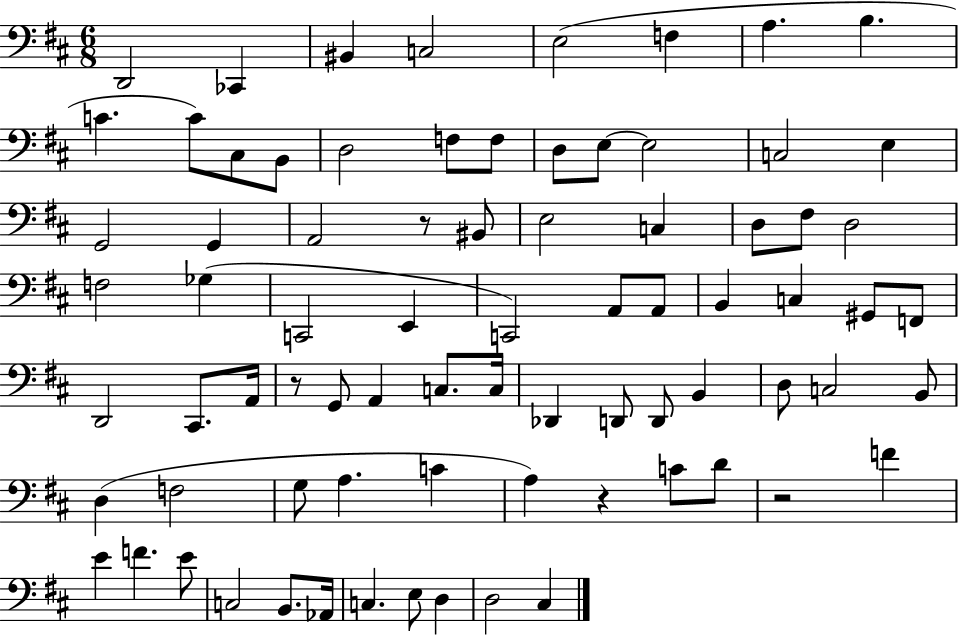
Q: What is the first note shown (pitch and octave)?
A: D2